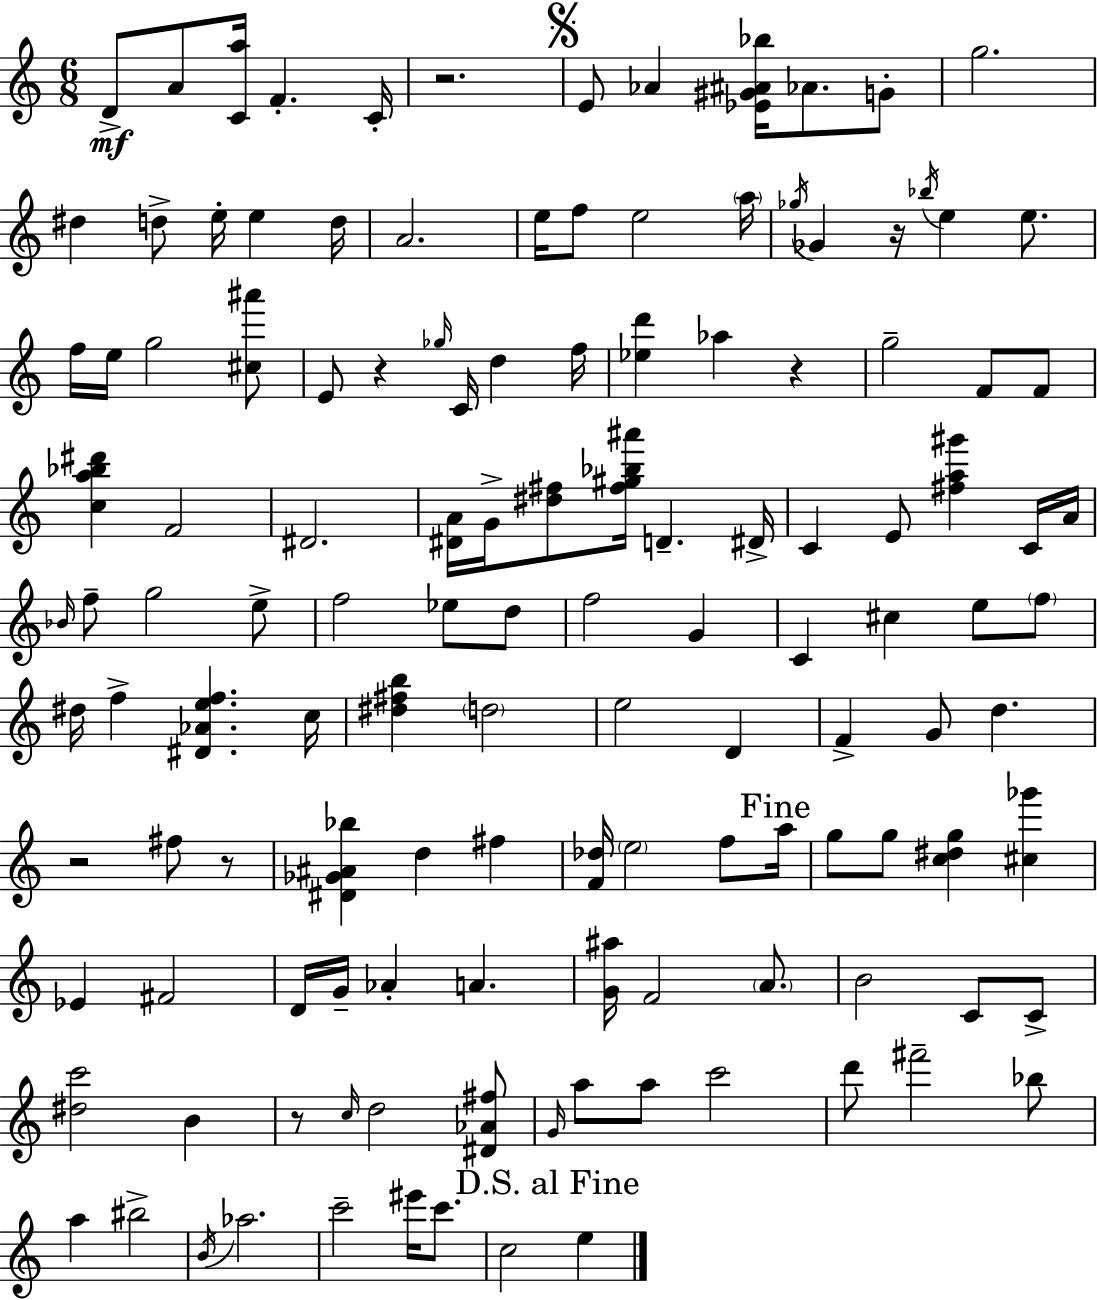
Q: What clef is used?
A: treble